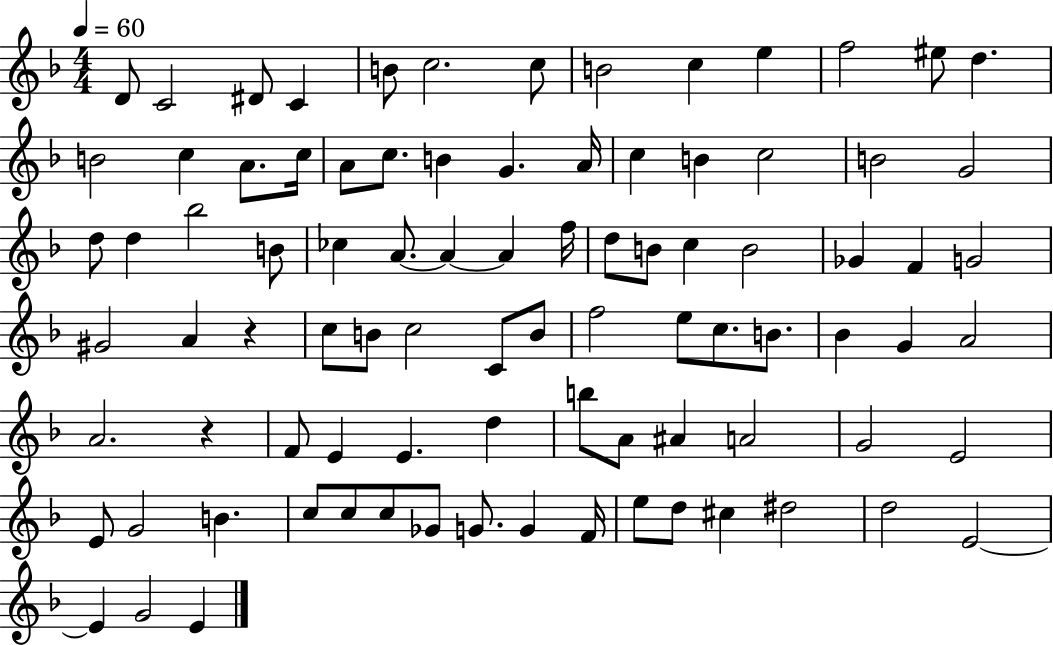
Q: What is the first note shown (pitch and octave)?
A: D4